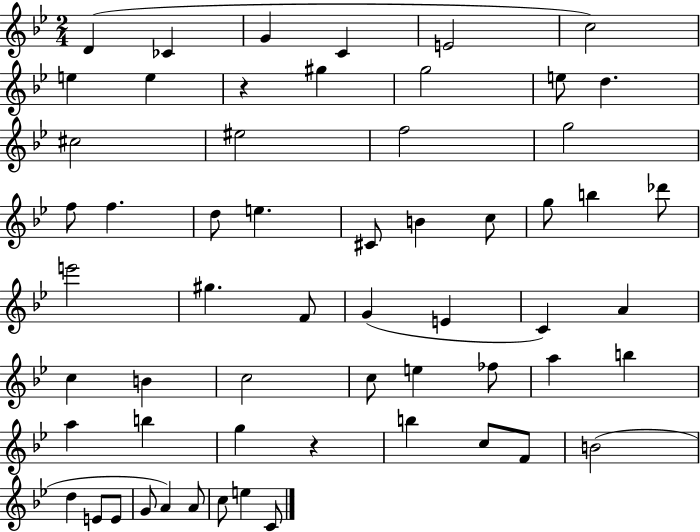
X:1
T:
M:2/4
L:1/8
K:Bb
(D2 _C2 | G2 C2 | =E4 | c4) |
=e2 =e2 | z2 ^g2 | g4 | =e d3 |
^c4 | ^e4 | f4 | g4 |
f f3 | d =e3 | ^C =B2 =c | g =b2 _d' |
=e'4 | ^g3 F | (G2 =E2 | C2) A2 |
c2 =B2 | c4 | c =e2 _f | a2 =b2 |
a2 =b2 | g2 z2 | =b2 c F | (=B4 |
d2 =E =E | G A2) A | c =e2 C |]